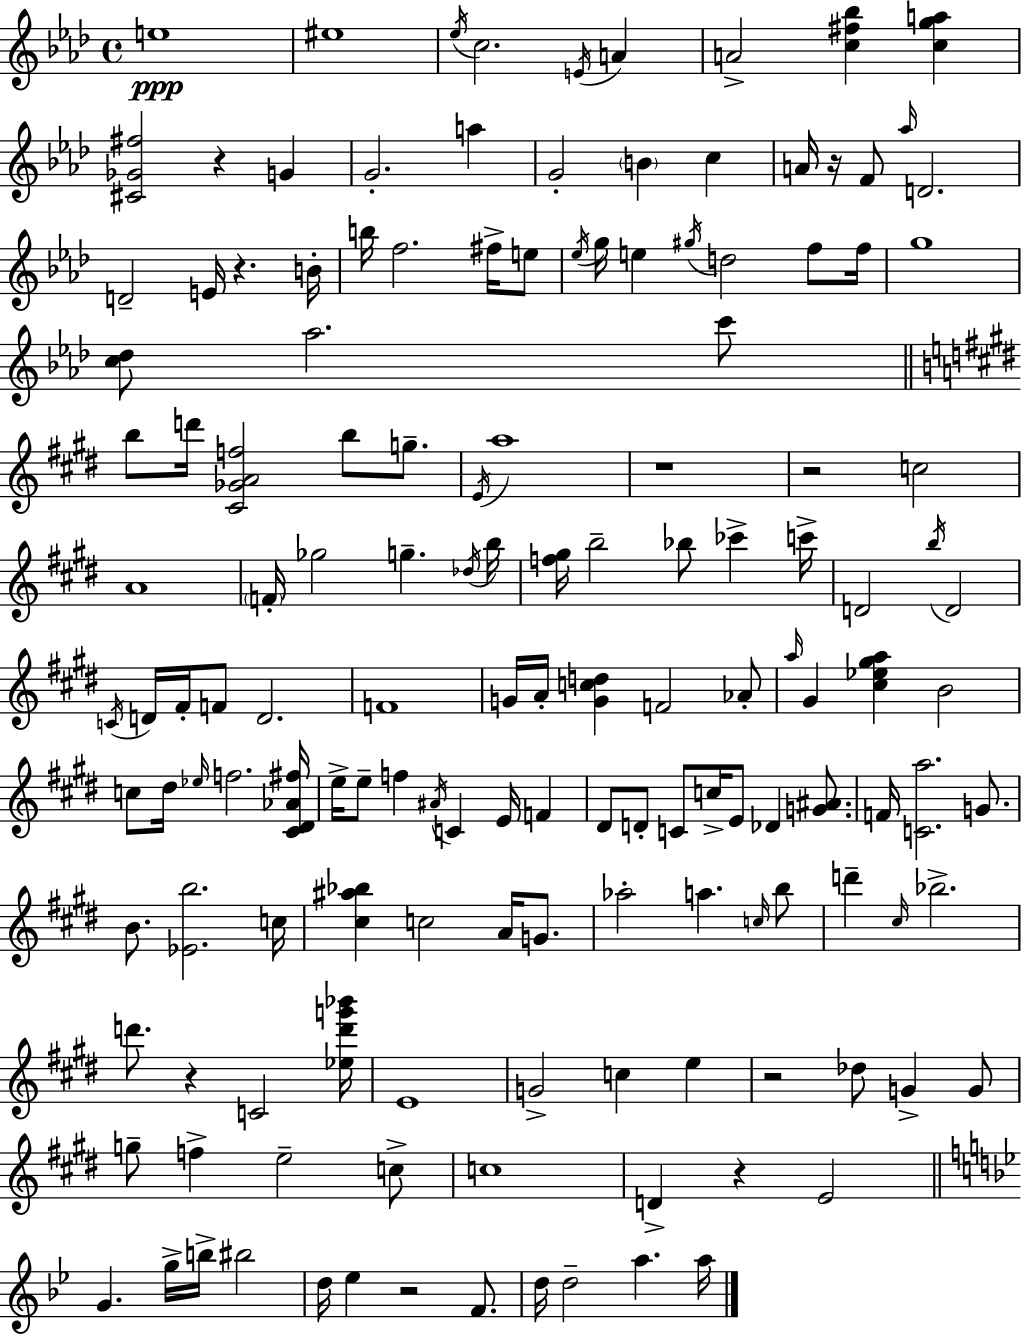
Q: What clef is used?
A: treble